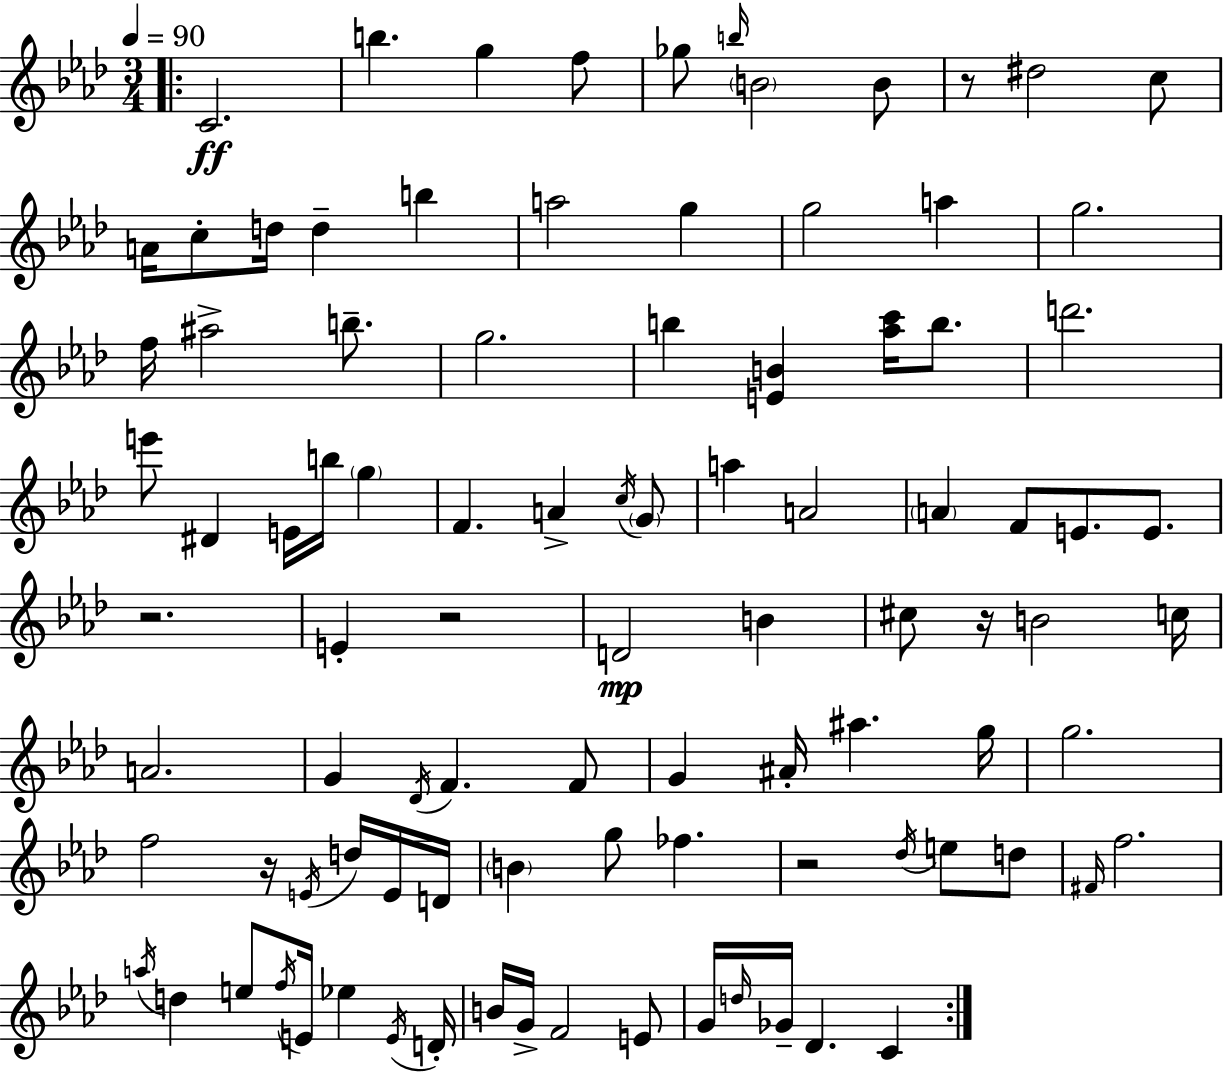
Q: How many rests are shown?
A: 6